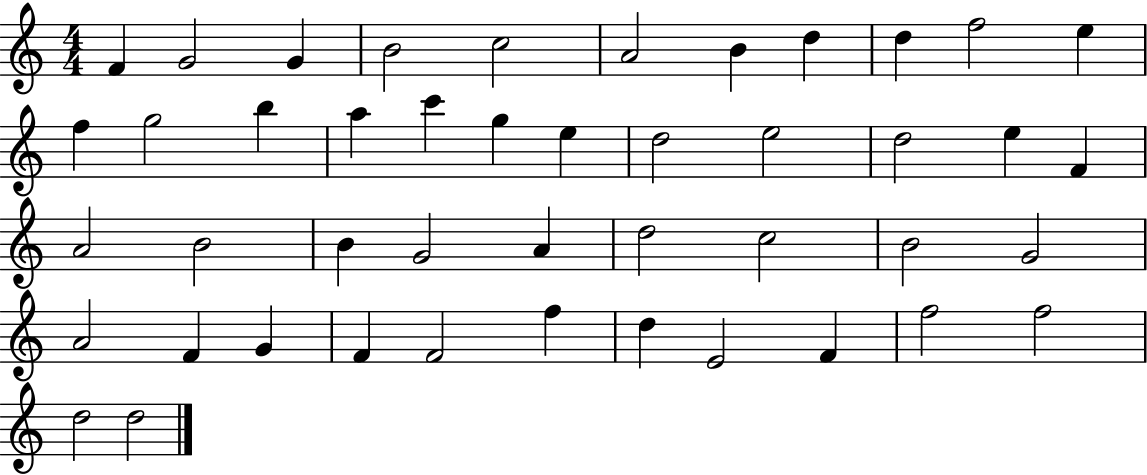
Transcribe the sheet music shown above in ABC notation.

X:1
T:
M:4/4
L:1/8
K:C
F2 G4 G2 | B4 c4 | A4 B2 d2 | d2 f4 e2 |
f2 g4 b2 | a2 c'2 g2 e2 | d4 e4 | d4 e2 F2 |
A4 B4 | B2 G4 A2 | d4 c4 | B4 G4 |
A4 F2 G2 | F2 F4 f2 | d2 E4 F2 | f4 f4 |
d4 d4 |]